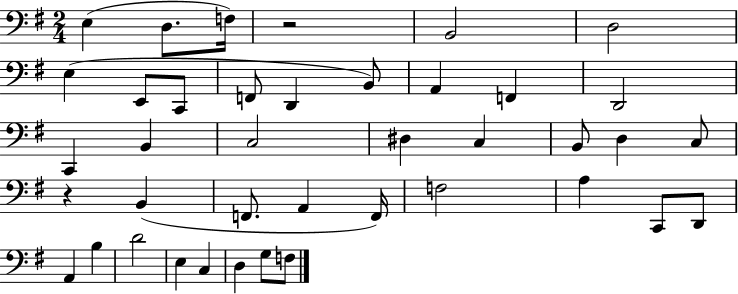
X:1
T:
M:2/4
L:1/8
K:G clef=bass
(E,2 D,3/2 =F,/2) | z4 | B,,4 | D,4 |
(E,2 E,, C,, | =F,, D,,2 B,,) | A,,2 =F,,2 | D,,4 |
C,,2 B,,2 | C,4 | ^D,2 C,2 | B,, D,2 C, |
z2 (B,,2 | =F,,3/2 A,,2 =F,,/2) | =F,4 | A,2 C,, D,, |
A,,2 B,2 | D4 | E,2 C,2 | D,2 G, =F, |]